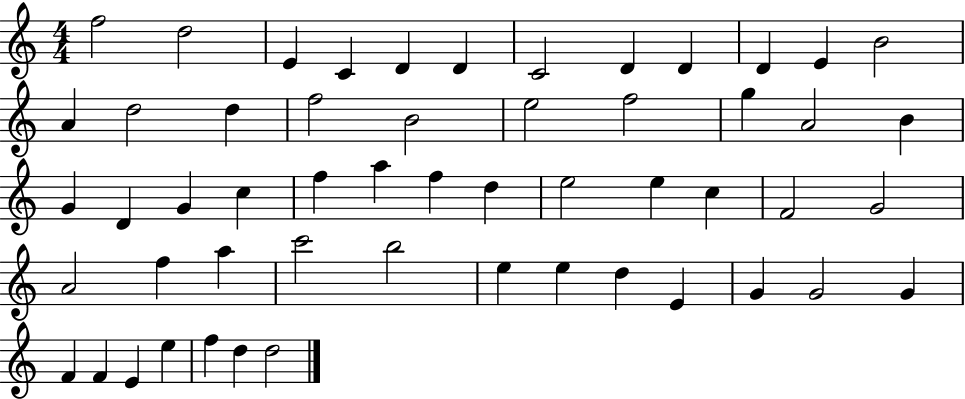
F5/h D5/h E4/q C4/q D4/q D4/q C4/h D4/q D4/q D4/q E4/q B4/h A4/q D5/h D5/q F5/h B4/h E5/h F5/h G5/q A4/h B4/q G4/q D4/q G4/q C5/q F5/q A5/q F5/q D5/q E5/h E5/q C5/q F4/h G4/h A4/h F5/q A5/q C6/h B5/h E5/q E5/q D5/q E4/q G4/q G4/h G4/q F4/q F4/q E4/q E5/q F5/q D5/q D5/h